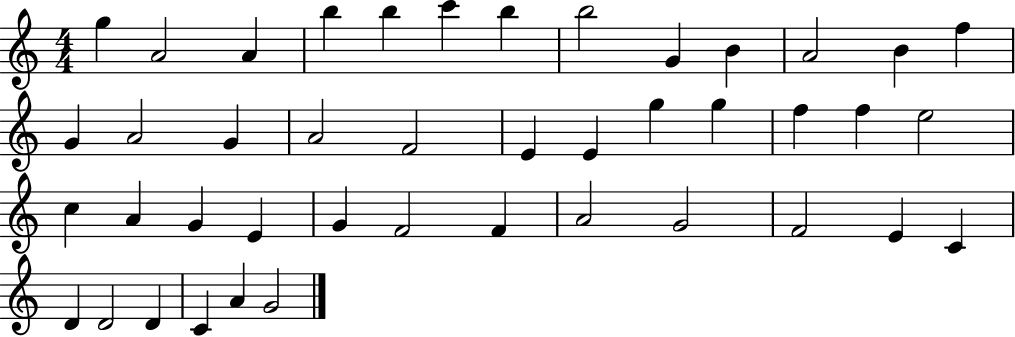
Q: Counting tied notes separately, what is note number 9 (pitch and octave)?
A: G4